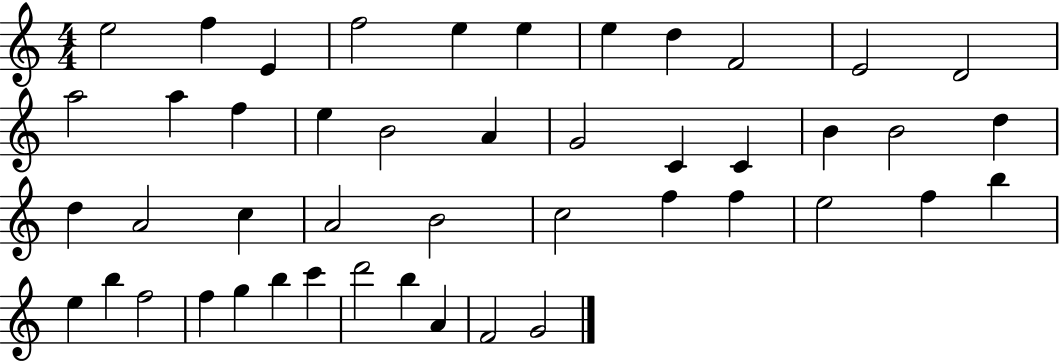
E5/h F5/q E4/q F5/h E5/q E5/q E5/q D5/q F4/h E4/h D4/h A5/h A5/q F5/q E5/q B4/h A4/q G4/h C4/q C4/q B4/q B4/h D5/q D5/q A4/h C5/q A4/h B4/h C5/h F5/q F5/q E5/h F5/q B5/q E5/q B5/q F5/h F5/q G5/q B5/q C6/q D6/h B5/q A4/q F4/h G4/h